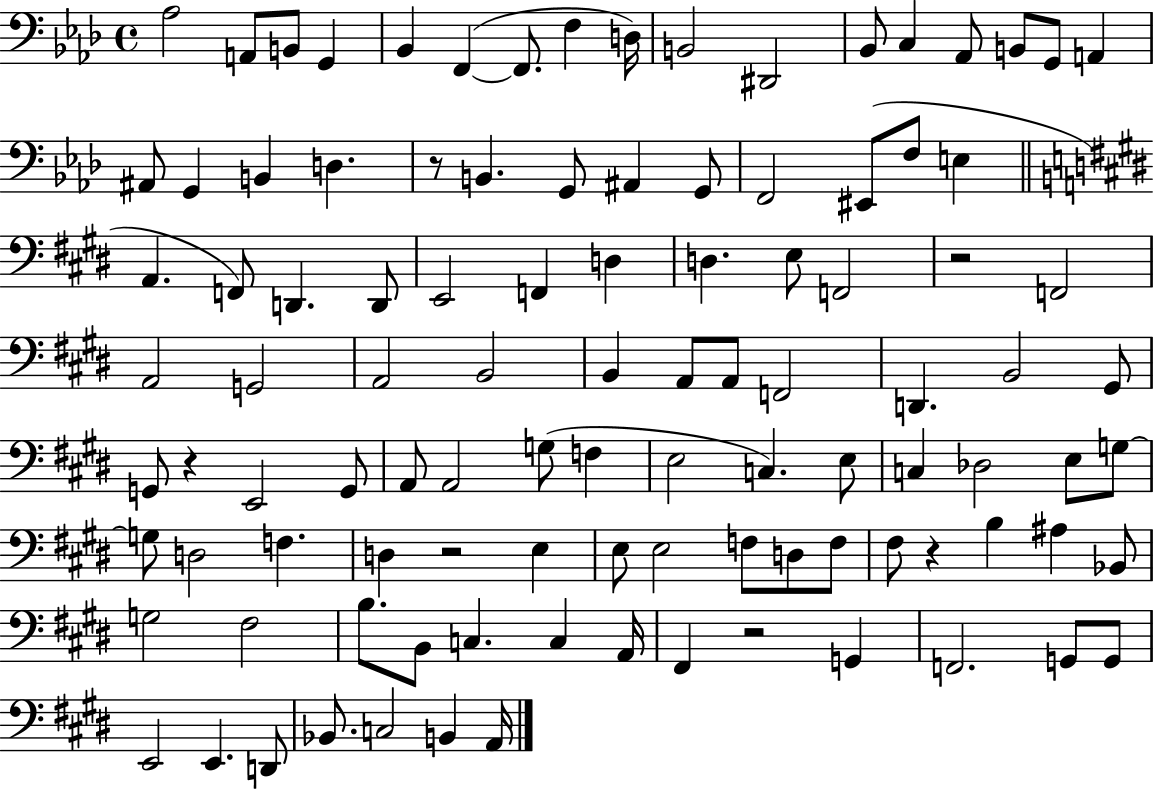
Ab3/h A2/e B2/e G2/q Bb2/q F2/q F2/e. F3/q D3/s B2/h D#2/h Bb2/e C3/q Ab2/e B2/e G2/e A2/q A#2/e G2/q B2/q D3/q. R/e B2/q. G2/e A#2/q G2/e F2/h E#2/e F3/e E3/q A2/q. F2/e D2/q. D2/e E2/h F2/q D3/q D3/q. E3/e F2/h R/h F2/h A2/h G2/h A2/h B2/h B2/q A2/e A2/e F2/h D2/q. B2/h G#2/e G2/e R/q E2/h G2/e A2/e A2/h G3/e F3/q E3/h C3/q. E3/e C3/q Db3/h E3/e G3/e G3/e D3/h F3/q. D3/q R/h E3/q E3/e E3/h F3/e D3/e F3/e F#3/e R/q B3/q A#3/q Bb2/e G3/h F#3/h B3/e. B2/e C3/q. C3/q A2/s F#2/q R/h G2/q F2/h. G2/e G2/e E2/h E2/q. D2/e Bb2/e. C3/h B2/q A2/s